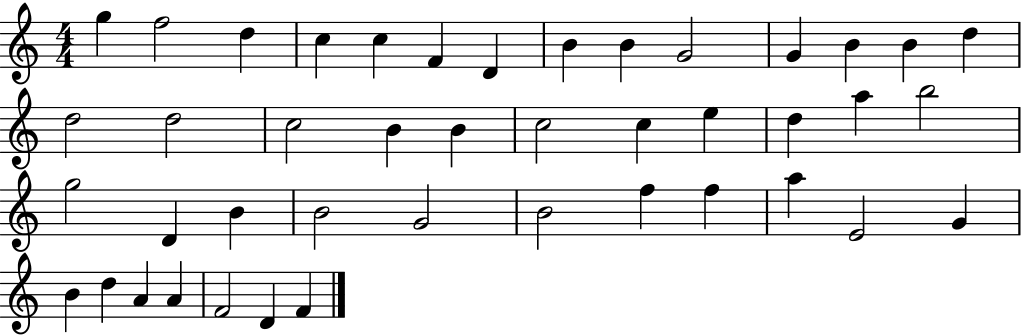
{
  \clef treble
  \numericTimeSignature
  \time 4/4
  \key c \major
  g''4 f''2 d''4 | c''4 c''4 f'4 d'4 | b'4 b'4 g'2 | g'4 b'4 b'4 d''4 | \break d''2 d''2 | c''2 b'4 b'4 | c''2 c''4 e''4 | d''4 a''4 b''2 | \break g''2 d'4 b'4 | b'2 g'2 | b'2 f''4 f''4 | a''4 e'2 g'4 | \break b'4 d''4 a'4 a'4 | f'2 d'4 f'4 | \bar "|."
}